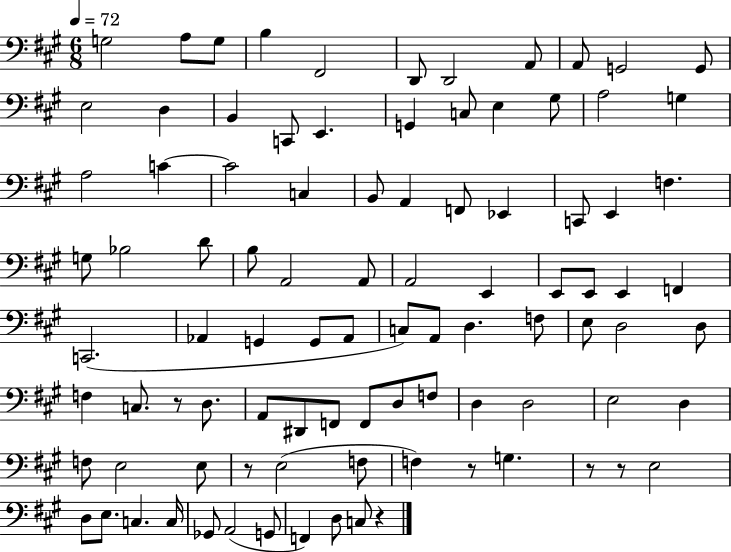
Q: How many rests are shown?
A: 6